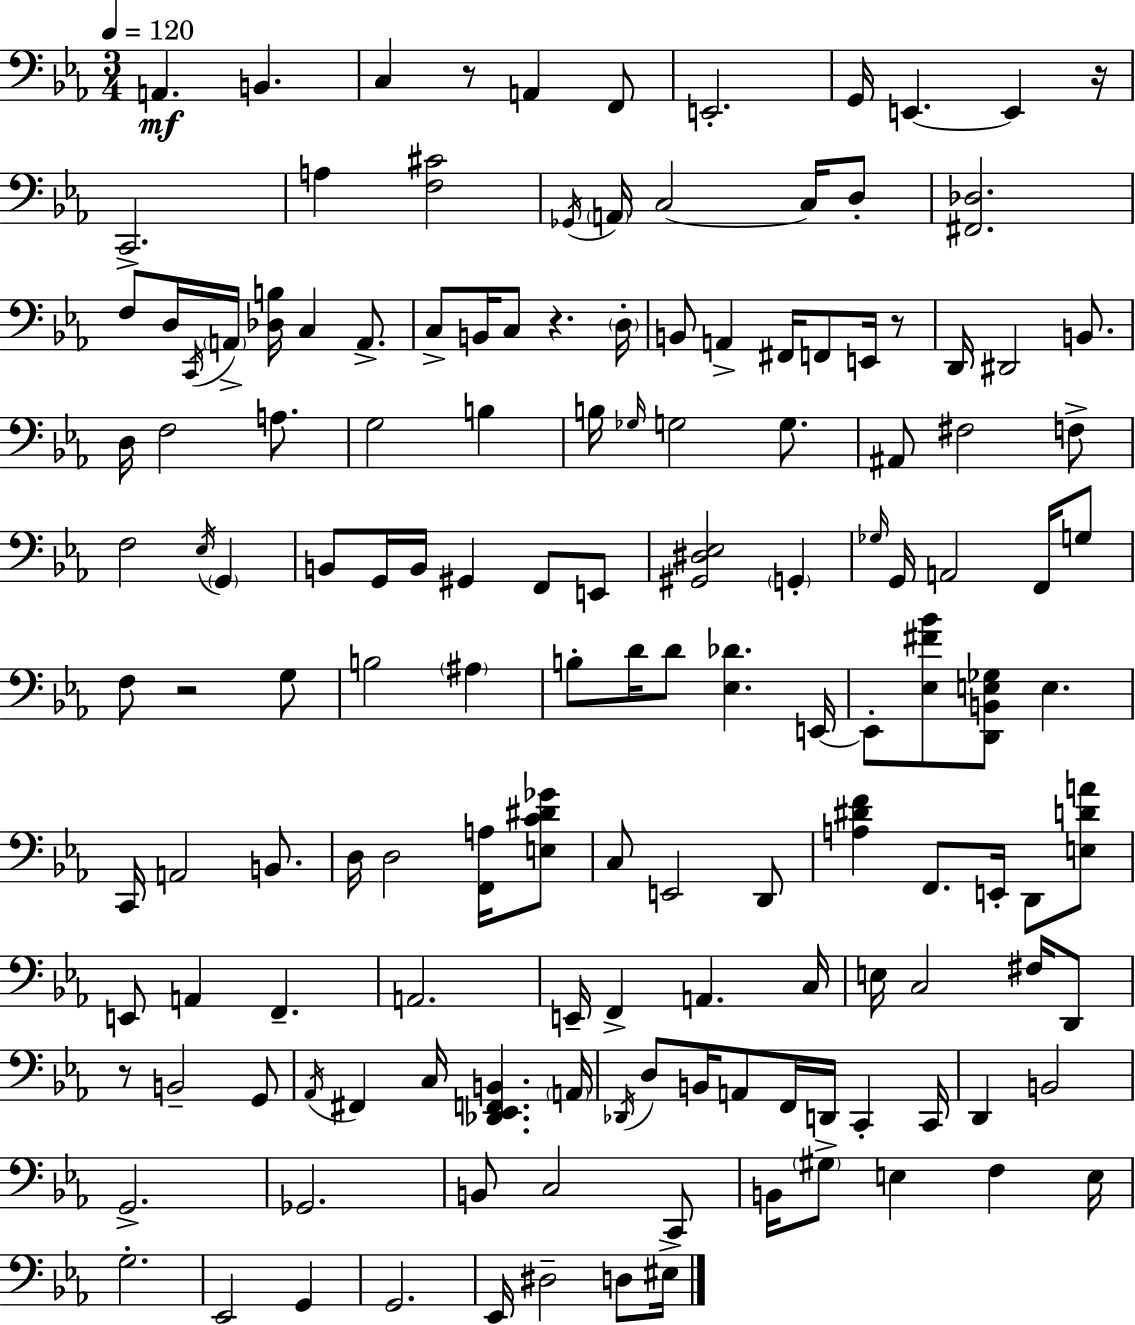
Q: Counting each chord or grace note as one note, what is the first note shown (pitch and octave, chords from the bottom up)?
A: A2